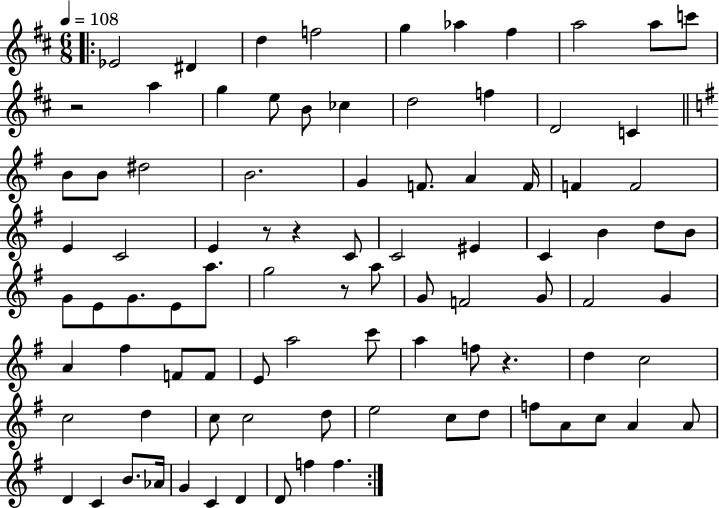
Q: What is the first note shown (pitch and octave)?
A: Eb4